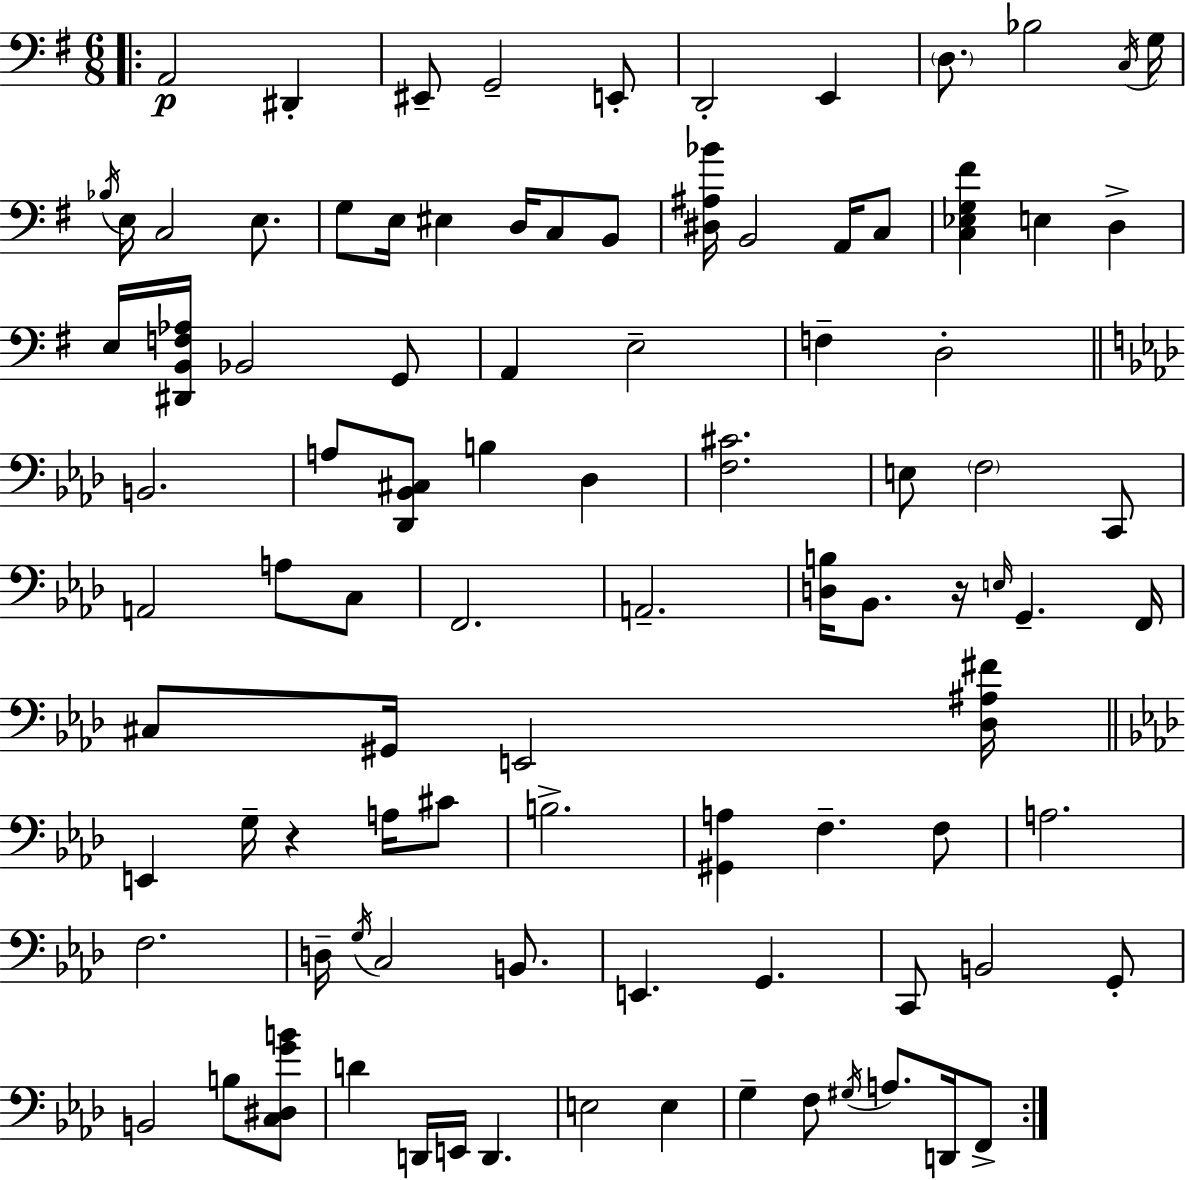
{
  \clef bass
  \numericTimeSignature
  \time 6/8
  \key e \minor
  \repeat volta 2 { \bar ".|:" a,2\p dis,4-. | eis,8-- g,2-- e,8-. | d,2-. e,4 | \parenthesize d8. bes2 \acciaccatura { c16 } g16 | \break \acciaccatura { bes16 } e16 c2 e8. | g8 e16 eis4 d16 c8 b,8 | <dis ais bes'>16 b,2 a,16 c8 | <c ees g fis'>4 e4 d4-> | \break e16 <dis, b, f aes>16 bes,2 g,8 | a,4 e2-- | f4-- d2-. | \bar "||" \break \key aes \major b,2. | a8 <des, bes, cis>8 b4 des4 | <f cis'>2. | e8 \parenthesize f2 c,8 | \break a,2 a8 c8 | f,2. | a,2.-- | <d b>16 bes,8. r16 \grace { e16 } g,4.-- f,16 | \break cis8 gis,16 e,2 <des ais fis'>16 | \bar "||" \break \key aes \major e,4 g16-- r4 a16 cis'8 | b2.-> | <gis, a>4 f4.-- f8 | a2. | \break f2. | d16-- \acciaccatura { g16 } c2 b,8. | e,4. g,4. | c,8 b,2 g,8-. | \break b,2 b8 <c dis g' b'>8 | d'4 d,16 e,16 d,4. | e2 e4 | g4-- f8 \acciaccatura { gis16 } a8. d,16 f,8-> | \break }
}